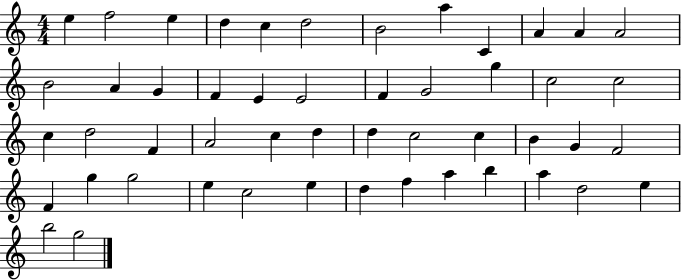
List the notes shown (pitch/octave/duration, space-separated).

E5/q F5/h E5/q D5/q C5/q D5/h B4/h A5/q C4/q A4/q A4/q A4/h B4/h A4/q G4/q F4/q E4/q E4/h F4/q G4/h G5/q C5/h C5/h C5/q D5/h F4/q A4/h C5/q D5/q D5/q C5/h C5/q B4/q G4/q F4/h F4/q G5/q G5/h E5/q C5/h E5/q D5/q F5/q A5/q B5/q A5/q D5/h E5/q B5/h G5/h